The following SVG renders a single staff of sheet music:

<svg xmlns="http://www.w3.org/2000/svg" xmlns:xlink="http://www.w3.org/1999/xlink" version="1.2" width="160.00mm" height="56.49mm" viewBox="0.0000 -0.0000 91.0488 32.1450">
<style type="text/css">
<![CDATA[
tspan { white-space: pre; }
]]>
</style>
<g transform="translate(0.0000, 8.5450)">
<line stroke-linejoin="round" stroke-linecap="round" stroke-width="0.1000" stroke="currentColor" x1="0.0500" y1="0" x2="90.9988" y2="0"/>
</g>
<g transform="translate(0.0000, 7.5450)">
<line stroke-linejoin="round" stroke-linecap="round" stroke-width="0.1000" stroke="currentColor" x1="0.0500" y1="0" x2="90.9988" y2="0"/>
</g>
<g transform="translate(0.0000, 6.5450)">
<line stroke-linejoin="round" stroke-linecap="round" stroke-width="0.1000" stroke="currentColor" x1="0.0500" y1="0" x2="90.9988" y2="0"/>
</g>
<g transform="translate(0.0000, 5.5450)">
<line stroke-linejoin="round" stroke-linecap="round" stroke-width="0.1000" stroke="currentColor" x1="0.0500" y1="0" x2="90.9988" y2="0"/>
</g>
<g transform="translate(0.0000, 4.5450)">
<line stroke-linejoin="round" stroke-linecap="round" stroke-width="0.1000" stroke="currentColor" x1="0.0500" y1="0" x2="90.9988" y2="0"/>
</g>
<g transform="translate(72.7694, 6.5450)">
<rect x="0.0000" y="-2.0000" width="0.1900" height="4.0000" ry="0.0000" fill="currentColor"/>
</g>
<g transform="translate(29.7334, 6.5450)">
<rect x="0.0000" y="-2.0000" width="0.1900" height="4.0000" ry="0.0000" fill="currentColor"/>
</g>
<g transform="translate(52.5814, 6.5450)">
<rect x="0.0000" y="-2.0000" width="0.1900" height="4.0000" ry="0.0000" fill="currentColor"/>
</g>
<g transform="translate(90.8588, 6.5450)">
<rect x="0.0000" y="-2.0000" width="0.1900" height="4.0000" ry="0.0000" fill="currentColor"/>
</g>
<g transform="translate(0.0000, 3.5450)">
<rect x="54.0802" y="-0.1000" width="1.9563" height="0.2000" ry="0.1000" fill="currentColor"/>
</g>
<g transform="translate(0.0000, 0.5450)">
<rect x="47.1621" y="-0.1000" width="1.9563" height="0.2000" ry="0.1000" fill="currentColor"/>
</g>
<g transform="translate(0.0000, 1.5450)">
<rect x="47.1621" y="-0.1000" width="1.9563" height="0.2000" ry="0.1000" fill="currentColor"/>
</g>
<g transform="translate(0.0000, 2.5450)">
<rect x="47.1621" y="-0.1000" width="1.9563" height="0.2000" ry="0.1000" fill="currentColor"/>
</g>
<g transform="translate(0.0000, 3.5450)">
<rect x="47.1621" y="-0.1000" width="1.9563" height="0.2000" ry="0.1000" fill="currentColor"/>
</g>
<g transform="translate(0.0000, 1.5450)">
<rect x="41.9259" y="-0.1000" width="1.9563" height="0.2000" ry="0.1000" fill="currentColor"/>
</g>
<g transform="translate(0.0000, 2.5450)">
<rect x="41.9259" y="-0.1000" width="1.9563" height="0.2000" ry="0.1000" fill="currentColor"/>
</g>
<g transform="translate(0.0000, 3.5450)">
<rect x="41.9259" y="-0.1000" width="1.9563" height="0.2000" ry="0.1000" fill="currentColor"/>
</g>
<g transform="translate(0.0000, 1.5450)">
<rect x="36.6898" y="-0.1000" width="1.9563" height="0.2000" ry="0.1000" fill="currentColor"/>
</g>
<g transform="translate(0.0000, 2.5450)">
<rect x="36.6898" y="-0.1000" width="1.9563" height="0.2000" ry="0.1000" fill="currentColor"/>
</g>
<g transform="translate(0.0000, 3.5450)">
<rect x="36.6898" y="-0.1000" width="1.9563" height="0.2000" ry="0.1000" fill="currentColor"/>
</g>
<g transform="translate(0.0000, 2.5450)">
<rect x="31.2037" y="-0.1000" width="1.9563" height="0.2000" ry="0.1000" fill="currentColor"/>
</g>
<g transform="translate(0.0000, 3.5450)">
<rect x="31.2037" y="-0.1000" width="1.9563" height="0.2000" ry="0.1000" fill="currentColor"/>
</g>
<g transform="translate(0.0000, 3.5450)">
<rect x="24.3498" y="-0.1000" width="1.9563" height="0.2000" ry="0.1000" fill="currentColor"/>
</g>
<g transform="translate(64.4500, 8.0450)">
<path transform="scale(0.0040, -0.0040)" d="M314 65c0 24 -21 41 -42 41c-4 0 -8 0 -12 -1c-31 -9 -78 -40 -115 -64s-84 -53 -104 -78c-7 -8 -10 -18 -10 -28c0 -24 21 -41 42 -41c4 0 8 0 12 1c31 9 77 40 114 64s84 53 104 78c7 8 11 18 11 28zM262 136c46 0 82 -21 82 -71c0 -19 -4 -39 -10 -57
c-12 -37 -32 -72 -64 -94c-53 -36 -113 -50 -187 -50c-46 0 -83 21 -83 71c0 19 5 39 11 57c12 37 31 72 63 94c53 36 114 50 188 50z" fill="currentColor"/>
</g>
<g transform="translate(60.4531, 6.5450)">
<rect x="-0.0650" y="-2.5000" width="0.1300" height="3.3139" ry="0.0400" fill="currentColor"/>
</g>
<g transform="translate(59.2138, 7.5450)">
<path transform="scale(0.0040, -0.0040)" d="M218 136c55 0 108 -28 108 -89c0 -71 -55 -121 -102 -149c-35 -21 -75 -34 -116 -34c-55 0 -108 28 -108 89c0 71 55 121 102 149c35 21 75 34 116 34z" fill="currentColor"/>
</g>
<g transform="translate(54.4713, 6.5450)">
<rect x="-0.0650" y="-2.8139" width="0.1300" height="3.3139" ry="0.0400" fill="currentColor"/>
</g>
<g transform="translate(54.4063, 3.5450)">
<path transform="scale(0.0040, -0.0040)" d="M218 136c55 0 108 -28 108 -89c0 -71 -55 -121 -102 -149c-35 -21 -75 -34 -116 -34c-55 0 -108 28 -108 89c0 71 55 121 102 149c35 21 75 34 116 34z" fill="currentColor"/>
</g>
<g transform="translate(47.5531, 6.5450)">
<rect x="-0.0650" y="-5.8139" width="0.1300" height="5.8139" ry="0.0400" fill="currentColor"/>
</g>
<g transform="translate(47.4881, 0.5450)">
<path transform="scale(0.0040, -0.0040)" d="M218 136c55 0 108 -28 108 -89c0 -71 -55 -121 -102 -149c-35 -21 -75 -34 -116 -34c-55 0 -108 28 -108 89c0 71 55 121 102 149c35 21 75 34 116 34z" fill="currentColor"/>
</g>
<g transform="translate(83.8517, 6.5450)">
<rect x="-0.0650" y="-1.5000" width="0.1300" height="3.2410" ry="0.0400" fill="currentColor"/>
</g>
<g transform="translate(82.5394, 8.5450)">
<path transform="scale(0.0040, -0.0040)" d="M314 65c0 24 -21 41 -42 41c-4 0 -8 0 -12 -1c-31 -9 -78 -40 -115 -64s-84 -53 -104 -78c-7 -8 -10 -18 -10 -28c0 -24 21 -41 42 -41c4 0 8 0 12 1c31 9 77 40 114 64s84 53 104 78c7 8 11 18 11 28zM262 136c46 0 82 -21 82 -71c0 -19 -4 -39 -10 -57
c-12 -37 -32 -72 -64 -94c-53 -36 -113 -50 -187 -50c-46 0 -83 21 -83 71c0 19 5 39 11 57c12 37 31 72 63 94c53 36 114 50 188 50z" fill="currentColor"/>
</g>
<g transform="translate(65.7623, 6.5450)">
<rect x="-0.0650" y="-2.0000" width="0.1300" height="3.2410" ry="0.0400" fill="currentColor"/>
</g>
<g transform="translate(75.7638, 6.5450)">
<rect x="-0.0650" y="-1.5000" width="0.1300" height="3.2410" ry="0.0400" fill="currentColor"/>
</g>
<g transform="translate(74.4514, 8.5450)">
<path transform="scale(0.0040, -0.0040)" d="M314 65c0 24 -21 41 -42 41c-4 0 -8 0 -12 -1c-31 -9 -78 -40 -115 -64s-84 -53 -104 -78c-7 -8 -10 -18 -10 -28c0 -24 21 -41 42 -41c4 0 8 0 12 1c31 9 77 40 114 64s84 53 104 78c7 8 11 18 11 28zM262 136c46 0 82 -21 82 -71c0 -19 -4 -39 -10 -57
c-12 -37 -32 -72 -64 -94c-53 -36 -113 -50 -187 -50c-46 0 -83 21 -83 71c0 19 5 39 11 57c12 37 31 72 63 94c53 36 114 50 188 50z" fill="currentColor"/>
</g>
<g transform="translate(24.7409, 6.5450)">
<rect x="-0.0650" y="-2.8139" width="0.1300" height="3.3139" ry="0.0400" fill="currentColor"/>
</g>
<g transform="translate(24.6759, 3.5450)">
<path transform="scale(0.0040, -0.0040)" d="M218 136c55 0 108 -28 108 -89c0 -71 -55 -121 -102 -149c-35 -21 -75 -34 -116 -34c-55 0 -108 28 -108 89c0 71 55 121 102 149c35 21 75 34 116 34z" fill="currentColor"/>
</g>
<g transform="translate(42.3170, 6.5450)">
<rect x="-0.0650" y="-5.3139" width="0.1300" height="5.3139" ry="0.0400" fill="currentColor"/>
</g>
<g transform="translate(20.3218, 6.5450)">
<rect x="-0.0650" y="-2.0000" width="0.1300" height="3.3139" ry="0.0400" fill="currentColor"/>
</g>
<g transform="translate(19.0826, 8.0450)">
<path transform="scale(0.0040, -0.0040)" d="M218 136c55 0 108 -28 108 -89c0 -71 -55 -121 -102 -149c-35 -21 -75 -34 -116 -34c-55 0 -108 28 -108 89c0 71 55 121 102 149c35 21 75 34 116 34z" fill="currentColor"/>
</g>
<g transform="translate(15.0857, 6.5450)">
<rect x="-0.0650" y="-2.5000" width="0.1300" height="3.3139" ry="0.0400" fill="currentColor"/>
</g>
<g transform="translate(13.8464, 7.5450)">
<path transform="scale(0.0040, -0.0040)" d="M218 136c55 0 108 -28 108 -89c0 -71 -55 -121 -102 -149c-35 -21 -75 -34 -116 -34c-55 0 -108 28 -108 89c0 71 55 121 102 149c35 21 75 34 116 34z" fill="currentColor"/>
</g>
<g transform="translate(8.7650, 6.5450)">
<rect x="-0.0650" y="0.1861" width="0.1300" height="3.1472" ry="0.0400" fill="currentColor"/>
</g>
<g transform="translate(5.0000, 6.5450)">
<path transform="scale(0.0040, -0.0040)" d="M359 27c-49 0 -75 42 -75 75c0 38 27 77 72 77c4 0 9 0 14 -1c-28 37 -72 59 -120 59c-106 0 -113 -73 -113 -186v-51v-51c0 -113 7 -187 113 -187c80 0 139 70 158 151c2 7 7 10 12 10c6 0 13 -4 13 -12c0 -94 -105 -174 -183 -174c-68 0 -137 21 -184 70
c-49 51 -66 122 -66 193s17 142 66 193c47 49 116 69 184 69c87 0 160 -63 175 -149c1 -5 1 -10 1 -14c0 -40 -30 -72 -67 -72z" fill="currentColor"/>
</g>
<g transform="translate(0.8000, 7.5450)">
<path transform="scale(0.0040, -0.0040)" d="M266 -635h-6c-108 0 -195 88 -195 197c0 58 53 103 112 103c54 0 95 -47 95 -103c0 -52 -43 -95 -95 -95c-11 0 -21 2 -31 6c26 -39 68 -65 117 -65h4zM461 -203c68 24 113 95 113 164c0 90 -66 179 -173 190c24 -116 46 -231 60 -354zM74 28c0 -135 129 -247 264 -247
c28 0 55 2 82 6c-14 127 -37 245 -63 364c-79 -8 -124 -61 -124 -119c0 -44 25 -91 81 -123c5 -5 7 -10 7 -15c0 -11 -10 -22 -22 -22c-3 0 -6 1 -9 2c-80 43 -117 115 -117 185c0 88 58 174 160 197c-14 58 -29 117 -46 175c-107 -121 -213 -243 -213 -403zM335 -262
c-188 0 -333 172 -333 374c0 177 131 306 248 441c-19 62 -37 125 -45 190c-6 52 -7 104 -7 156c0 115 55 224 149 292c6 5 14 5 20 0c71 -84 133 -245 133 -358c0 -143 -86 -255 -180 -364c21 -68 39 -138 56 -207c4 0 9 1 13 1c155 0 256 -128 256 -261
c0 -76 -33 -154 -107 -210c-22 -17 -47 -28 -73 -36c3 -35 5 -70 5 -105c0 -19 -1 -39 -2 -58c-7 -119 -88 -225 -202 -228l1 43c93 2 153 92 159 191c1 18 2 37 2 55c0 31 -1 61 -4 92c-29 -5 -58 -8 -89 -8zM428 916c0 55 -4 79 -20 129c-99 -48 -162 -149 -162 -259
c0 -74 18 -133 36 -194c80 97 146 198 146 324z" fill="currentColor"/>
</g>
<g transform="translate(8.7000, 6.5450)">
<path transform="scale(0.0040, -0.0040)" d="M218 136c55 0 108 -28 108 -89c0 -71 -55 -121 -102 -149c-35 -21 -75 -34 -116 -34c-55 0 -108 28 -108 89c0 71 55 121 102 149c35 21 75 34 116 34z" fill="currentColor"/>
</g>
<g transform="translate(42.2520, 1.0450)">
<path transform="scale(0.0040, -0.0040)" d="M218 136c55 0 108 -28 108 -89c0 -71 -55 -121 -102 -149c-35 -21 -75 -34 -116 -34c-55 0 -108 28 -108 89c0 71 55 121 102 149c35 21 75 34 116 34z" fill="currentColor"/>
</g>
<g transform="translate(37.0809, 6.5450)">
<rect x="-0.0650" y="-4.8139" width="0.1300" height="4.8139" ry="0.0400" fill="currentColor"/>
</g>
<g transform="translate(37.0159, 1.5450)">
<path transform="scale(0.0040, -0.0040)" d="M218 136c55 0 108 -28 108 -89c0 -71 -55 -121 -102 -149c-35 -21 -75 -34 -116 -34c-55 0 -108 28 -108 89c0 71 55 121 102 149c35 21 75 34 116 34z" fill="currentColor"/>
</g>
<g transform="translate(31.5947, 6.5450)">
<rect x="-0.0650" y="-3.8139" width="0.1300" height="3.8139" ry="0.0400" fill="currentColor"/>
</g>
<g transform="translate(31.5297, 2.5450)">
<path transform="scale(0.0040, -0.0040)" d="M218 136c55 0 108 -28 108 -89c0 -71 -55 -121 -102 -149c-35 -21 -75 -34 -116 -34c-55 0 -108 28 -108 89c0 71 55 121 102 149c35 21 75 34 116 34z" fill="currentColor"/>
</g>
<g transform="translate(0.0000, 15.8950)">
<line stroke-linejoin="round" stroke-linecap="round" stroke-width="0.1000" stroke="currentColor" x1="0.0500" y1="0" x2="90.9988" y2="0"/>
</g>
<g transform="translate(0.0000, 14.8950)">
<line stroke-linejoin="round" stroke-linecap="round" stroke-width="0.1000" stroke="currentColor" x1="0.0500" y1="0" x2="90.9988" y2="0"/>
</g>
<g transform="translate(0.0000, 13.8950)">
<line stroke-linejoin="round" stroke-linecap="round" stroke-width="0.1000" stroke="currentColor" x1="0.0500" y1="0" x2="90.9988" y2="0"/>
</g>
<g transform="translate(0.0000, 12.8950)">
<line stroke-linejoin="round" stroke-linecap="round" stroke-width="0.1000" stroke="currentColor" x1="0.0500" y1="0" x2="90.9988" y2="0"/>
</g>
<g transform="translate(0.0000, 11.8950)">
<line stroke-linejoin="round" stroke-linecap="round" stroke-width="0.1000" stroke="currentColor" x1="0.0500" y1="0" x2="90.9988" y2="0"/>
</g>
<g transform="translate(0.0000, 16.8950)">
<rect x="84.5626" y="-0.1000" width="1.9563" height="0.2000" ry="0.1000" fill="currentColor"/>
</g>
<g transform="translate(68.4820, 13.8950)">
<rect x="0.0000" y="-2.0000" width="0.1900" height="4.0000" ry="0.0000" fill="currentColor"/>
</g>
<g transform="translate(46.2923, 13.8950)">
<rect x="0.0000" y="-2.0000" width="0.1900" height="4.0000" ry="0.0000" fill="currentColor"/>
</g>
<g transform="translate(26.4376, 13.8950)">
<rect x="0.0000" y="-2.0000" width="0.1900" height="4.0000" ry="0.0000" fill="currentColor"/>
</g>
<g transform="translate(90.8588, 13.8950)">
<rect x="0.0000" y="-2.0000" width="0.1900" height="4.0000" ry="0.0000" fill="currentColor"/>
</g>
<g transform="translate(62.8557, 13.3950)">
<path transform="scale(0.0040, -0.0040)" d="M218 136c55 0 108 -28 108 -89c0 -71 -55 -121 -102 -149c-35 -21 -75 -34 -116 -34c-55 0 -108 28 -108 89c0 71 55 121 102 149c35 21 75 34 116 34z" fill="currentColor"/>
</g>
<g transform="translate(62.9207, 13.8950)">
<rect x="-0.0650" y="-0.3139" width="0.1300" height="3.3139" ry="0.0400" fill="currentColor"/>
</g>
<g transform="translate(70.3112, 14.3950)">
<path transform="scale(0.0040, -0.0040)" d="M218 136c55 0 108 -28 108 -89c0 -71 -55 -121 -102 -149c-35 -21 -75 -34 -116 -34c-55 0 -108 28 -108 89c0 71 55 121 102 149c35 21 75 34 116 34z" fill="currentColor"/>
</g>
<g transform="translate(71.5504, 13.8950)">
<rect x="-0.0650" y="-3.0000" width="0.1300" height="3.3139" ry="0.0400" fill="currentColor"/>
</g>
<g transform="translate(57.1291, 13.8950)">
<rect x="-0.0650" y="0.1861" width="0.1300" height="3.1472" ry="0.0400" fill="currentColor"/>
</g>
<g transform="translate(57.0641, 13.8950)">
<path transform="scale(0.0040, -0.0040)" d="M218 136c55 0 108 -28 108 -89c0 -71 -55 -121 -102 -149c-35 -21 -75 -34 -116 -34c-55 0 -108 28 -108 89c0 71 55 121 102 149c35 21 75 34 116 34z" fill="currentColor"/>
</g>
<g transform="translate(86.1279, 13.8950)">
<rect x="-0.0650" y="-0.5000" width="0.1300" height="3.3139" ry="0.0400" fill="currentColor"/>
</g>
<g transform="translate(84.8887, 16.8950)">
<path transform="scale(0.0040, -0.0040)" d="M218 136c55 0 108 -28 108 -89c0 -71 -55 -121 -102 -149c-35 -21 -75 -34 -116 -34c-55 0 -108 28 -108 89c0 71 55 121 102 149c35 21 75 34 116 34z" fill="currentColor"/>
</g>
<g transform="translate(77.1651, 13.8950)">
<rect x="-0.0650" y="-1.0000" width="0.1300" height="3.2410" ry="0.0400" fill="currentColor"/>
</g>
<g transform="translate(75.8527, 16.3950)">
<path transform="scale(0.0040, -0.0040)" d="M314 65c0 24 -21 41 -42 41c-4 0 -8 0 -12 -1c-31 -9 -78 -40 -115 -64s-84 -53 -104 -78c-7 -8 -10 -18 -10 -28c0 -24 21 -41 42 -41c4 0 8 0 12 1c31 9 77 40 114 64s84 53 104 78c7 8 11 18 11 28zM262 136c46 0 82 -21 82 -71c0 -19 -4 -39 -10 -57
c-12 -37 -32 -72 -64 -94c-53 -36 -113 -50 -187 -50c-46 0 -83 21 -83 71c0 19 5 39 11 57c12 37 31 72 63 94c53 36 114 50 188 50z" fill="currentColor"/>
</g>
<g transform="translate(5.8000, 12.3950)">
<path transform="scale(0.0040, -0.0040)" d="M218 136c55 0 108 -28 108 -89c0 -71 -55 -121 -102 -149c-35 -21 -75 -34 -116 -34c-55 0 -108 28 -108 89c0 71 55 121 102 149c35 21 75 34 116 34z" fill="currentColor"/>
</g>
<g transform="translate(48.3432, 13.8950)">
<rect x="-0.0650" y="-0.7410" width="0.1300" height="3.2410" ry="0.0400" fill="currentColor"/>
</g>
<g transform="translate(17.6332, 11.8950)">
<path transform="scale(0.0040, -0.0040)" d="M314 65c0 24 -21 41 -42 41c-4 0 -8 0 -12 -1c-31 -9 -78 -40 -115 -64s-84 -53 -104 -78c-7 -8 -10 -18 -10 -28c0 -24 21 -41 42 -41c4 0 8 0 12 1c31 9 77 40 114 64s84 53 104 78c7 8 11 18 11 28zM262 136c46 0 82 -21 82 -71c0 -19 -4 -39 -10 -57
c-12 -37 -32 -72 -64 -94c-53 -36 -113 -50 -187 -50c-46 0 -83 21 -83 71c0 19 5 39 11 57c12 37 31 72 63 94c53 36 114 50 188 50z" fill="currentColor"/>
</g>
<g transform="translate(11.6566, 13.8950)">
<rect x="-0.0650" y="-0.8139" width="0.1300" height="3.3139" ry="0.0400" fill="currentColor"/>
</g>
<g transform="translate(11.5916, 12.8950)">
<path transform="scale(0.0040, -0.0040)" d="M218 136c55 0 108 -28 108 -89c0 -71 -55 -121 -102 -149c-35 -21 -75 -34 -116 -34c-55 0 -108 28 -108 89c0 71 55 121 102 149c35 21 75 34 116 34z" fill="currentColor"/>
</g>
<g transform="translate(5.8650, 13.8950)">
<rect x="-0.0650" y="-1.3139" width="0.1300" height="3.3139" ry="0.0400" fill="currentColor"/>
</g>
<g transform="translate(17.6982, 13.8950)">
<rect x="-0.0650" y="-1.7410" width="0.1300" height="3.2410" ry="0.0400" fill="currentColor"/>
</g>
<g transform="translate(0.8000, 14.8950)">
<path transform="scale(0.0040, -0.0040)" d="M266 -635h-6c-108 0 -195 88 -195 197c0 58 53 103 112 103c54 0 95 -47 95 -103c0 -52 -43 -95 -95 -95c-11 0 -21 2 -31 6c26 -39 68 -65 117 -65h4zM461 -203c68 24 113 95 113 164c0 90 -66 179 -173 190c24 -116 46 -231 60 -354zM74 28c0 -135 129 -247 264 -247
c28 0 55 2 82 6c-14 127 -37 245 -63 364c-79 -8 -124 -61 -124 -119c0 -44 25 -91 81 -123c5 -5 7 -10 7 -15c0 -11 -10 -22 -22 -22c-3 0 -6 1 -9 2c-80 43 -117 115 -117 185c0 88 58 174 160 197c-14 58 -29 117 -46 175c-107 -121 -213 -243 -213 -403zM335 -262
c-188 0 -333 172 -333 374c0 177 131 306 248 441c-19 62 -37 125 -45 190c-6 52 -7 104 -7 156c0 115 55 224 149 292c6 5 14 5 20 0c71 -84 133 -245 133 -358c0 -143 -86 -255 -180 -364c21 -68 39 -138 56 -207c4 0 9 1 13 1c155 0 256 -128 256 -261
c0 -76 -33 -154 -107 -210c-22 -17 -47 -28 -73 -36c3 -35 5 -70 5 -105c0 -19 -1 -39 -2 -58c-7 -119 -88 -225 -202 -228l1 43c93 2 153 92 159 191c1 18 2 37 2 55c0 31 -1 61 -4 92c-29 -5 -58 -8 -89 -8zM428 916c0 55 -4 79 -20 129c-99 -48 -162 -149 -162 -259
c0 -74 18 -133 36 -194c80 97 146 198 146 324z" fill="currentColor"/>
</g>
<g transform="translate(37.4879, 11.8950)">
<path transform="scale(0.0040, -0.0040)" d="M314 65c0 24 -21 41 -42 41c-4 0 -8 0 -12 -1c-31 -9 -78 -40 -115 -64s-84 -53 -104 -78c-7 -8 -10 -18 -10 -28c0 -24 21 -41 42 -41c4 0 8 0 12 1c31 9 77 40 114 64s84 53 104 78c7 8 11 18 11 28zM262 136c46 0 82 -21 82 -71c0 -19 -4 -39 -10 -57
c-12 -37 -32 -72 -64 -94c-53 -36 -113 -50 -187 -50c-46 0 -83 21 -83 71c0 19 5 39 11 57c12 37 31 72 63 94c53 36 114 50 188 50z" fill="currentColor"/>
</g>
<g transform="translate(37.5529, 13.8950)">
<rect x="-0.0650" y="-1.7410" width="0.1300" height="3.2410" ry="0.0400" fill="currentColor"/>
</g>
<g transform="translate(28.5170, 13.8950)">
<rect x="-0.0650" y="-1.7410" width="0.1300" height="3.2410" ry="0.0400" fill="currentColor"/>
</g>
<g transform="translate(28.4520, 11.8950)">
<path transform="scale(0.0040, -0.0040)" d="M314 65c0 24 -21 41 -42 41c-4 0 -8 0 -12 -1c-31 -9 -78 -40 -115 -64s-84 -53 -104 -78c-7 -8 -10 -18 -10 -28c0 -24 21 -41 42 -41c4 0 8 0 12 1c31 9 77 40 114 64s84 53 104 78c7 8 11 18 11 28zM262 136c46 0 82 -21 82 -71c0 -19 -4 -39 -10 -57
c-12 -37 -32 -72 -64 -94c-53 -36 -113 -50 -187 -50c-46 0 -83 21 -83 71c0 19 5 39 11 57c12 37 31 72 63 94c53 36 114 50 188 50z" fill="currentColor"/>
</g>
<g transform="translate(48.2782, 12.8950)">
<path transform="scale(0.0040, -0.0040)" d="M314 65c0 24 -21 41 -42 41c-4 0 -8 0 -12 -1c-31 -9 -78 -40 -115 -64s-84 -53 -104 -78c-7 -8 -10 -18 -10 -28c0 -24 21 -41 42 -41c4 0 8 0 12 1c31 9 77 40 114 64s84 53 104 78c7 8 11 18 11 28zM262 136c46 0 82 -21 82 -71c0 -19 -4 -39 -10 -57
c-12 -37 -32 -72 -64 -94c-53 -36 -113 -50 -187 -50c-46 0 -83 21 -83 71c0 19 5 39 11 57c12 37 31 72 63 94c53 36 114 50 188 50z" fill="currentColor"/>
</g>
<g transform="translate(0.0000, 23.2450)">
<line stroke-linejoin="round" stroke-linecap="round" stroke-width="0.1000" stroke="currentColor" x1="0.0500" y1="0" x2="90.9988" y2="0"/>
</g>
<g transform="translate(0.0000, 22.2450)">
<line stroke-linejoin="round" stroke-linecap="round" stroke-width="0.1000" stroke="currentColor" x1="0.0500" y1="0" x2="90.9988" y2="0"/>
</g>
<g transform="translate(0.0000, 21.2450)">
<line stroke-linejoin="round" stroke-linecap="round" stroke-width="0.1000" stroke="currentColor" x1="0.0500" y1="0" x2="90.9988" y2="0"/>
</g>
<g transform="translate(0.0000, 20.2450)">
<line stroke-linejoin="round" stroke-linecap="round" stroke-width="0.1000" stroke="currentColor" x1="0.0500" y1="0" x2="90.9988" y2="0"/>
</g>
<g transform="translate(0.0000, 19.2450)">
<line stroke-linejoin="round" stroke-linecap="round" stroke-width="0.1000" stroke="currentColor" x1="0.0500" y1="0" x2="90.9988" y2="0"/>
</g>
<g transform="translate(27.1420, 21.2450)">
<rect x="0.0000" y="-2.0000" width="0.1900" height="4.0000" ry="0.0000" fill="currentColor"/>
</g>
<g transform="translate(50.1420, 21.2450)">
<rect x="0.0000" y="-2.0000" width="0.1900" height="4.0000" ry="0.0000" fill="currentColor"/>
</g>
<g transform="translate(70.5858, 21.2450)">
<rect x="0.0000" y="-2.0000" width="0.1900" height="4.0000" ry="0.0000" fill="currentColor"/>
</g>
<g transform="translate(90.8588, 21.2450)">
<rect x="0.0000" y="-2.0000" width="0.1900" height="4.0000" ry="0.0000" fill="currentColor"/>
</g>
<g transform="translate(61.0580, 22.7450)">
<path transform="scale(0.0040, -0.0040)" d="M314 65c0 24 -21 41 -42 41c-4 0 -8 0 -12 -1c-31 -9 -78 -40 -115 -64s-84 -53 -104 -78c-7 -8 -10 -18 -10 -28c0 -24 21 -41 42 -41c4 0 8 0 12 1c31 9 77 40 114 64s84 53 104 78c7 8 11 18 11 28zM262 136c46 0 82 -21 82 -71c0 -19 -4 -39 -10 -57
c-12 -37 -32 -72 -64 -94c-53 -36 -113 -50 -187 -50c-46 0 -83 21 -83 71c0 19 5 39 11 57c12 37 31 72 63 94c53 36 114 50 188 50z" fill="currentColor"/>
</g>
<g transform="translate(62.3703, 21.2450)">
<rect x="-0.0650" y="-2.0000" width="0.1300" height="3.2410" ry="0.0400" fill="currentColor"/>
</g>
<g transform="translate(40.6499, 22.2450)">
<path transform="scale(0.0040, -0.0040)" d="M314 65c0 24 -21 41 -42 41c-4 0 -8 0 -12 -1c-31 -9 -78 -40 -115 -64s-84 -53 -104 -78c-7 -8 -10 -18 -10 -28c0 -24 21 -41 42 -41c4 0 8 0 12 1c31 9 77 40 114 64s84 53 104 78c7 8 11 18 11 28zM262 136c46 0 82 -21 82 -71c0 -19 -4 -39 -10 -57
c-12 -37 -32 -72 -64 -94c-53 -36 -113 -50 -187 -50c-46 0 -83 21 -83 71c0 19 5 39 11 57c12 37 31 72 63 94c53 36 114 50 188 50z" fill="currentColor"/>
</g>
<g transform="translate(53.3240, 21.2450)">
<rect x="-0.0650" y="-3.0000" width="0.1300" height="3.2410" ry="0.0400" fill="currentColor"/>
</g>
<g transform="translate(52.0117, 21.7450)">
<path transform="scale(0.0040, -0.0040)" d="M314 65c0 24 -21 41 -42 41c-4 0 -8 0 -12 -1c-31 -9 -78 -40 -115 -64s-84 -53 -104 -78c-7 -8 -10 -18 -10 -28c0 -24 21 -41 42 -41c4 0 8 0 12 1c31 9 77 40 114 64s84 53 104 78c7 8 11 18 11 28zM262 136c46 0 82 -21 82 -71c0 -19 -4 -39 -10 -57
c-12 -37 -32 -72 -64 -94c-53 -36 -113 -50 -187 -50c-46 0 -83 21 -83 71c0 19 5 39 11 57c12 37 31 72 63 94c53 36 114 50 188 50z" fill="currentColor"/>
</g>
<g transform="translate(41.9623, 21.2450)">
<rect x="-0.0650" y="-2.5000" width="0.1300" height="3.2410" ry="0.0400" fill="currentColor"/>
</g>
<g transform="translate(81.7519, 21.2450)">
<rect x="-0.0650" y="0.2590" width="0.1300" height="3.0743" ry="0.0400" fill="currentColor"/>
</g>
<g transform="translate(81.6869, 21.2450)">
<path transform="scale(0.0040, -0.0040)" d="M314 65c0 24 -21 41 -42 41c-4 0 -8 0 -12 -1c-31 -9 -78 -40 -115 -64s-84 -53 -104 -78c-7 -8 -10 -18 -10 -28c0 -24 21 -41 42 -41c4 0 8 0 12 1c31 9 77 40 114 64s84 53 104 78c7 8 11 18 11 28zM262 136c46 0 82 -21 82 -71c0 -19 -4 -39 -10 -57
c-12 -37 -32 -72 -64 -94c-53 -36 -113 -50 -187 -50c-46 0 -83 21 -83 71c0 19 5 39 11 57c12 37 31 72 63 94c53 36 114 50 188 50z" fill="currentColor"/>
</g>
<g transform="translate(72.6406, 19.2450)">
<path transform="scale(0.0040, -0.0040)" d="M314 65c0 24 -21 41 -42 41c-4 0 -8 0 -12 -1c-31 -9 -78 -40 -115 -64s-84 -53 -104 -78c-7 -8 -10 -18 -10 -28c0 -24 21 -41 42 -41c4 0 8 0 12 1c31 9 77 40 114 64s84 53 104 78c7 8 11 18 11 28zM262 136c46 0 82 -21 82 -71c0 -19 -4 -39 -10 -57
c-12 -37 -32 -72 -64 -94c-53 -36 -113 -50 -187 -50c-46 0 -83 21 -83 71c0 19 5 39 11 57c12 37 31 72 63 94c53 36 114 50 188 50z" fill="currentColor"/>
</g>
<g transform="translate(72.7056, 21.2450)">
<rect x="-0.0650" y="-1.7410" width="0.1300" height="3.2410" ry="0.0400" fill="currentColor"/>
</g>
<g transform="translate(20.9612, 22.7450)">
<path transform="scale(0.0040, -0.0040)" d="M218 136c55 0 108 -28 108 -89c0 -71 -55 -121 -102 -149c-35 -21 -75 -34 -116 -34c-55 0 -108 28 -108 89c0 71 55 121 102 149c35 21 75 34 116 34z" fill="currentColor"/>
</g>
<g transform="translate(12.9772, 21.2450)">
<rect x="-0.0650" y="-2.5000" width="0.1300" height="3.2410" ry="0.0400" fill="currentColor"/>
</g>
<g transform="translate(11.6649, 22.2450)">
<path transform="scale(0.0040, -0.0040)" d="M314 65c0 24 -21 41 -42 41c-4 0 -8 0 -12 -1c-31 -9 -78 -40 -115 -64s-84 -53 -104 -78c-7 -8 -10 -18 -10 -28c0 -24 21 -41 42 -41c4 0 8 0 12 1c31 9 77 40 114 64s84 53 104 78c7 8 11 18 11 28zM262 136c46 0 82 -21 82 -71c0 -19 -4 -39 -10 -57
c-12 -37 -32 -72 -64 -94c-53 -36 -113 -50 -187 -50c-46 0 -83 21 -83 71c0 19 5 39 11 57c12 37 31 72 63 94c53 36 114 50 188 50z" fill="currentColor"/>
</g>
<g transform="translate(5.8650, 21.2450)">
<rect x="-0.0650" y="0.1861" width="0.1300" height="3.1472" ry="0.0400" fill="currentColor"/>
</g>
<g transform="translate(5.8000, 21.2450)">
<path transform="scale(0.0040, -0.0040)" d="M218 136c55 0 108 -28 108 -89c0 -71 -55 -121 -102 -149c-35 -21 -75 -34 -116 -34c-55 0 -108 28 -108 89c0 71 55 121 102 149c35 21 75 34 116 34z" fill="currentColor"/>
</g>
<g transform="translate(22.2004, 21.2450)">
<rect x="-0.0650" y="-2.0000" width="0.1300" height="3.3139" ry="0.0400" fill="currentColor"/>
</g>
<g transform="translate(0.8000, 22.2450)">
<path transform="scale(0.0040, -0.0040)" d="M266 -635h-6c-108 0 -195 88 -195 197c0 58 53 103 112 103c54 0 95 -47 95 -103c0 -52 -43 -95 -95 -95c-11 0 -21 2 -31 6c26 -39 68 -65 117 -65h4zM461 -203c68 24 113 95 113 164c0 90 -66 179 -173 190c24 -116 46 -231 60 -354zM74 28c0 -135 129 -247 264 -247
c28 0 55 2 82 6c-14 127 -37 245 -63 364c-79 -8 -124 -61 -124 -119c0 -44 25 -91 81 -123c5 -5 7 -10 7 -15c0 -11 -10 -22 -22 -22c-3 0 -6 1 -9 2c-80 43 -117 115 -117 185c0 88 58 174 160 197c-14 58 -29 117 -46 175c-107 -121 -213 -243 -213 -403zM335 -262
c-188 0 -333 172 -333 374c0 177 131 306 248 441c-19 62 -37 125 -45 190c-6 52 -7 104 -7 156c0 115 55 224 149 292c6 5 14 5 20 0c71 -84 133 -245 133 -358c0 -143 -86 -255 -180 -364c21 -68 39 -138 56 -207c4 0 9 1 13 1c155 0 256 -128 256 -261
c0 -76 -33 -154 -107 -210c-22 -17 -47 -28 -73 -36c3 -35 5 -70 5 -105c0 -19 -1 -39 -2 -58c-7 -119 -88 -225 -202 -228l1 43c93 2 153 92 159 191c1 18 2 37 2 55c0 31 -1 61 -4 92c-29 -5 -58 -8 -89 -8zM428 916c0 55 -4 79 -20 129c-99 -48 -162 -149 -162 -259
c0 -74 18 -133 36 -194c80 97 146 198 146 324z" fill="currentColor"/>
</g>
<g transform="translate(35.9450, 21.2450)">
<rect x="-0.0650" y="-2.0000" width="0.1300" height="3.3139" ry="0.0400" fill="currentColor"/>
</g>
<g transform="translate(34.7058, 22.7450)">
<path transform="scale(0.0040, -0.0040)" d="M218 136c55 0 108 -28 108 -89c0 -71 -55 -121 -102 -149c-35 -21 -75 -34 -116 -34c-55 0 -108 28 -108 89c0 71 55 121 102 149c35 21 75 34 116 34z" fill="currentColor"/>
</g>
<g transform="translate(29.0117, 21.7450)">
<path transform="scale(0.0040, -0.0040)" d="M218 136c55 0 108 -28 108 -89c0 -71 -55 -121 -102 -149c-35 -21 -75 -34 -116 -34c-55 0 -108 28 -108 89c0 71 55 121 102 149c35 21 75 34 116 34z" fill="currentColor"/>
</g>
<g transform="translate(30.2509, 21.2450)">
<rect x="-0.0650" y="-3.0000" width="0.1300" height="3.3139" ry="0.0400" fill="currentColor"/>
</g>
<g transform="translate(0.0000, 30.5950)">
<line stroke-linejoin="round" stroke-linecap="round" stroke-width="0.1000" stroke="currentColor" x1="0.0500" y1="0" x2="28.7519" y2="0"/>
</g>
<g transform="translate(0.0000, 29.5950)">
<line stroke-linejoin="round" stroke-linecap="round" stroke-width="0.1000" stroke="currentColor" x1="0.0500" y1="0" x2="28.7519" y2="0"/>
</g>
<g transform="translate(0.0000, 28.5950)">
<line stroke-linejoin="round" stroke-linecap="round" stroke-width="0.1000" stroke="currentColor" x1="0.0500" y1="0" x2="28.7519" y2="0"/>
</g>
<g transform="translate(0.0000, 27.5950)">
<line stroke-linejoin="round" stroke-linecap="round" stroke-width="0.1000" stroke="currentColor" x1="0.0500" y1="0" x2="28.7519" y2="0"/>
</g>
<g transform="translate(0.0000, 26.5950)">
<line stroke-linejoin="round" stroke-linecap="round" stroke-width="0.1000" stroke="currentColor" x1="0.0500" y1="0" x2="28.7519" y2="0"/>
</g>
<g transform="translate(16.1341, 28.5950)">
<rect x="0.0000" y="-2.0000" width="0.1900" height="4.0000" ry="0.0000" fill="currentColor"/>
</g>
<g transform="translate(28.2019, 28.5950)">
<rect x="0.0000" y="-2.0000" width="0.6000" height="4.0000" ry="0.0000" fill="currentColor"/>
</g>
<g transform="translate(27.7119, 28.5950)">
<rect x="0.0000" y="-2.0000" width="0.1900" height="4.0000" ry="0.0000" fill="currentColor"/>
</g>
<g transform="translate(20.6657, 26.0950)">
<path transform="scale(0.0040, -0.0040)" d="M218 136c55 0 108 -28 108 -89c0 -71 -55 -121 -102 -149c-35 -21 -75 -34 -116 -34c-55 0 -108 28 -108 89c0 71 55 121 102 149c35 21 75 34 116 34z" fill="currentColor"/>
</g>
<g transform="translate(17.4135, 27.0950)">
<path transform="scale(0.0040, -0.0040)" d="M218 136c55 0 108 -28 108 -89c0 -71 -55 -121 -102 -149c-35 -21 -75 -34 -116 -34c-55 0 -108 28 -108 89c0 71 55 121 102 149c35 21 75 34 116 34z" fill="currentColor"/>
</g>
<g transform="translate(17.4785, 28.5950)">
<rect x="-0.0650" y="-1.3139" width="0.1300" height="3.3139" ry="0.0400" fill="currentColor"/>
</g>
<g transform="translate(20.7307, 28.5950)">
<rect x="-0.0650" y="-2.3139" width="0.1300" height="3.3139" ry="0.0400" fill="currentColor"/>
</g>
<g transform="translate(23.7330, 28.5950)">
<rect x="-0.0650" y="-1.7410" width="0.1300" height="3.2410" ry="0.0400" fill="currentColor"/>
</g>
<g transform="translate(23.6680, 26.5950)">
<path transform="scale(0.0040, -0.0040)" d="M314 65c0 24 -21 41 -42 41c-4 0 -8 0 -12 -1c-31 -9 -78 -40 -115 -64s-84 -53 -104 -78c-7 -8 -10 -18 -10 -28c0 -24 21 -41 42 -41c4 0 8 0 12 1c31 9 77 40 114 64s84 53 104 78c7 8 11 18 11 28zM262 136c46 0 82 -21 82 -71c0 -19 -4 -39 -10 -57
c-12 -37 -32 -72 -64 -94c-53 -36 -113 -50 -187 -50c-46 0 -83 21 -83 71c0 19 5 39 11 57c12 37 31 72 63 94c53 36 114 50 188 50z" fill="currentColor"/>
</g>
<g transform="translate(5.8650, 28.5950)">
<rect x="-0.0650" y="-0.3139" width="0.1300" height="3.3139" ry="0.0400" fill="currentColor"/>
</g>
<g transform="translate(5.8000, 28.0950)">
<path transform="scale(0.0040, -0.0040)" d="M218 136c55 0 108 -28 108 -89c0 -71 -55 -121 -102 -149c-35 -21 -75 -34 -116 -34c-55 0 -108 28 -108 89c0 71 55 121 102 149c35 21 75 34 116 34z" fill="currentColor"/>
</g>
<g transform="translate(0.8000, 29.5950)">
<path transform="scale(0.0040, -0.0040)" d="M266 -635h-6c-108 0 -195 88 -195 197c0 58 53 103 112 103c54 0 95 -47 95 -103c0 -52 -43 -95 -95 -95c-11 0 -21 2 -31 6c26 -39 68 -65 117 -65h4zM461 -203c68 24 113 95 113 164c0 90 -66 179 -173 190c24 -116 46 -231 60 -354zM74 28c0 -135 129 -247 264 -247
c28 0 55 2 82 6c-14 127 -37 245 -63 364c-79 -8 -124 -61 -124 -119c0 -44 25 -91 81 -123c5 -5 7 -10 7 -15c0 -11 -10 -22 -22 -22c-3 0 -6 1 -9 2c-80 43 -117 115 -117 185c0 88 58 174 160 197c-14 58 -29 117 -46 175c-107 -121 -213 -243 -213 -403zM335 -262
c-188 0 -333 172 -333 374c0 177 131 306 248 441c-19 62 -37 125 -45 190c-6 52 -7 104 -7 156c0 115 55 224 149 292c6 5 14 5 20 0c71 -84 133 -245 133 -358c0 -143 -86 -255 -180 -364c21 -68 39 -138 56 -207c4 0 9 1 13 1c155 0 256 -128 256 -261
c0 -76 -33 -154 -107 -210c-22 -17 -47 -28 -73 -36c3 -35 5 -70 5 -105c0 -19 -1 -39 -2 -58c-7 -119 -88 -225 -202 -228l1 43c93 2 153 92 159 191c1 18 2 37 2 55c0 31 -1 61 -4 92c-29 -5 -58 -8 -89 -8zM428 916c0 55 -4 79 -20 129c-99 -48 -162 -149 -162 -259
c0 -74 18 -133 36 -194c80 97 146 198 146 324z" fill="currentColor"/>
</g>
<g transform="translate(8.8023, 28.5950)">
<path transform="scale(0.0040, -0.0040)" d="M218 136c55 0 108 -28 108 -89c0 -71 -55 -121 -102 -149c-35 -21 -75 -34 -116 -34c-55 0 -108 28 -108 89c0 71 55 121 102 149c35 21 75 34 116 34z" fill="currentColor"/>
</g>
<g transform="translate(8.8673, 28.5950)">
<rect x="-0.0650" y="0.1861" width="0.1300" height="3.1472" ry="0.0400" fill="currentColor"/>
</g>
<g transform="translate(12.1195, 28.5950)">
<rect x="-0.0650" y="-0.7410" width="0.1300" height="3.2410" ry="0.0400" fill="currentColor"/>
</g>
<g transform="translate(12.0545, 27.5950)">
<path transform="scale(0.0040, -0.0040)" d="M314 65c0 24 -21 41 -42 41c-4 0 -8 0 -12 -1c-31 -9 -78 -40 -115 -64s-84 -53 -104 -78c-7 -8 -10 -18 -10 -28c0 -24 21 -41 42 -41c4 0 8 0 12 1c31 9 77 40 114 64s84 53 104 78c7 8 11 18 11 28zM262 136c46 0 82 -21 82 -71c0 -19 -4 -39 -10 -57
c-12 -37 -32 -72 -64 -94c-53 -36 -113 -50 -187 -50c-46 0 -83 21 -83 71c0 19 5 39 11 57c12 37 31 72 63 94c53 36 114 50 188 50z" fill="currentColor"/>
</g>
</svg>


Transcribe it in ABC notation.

X:1
T:
M:C
L:1/8
K:C
B2 G2 F2 a2 | c'2 e'2 f'2 g'2 | a2 G2 F4 | E4 E4 |
e2 d2 f4 | f4 f4 | d4 B2 c2 | A2 D4 C2 |
B2 G4 F2 | A2 F2 G4 | A4 F4 | f4 B4 |
c2 B2 d4 | e2 g2 f4 |]